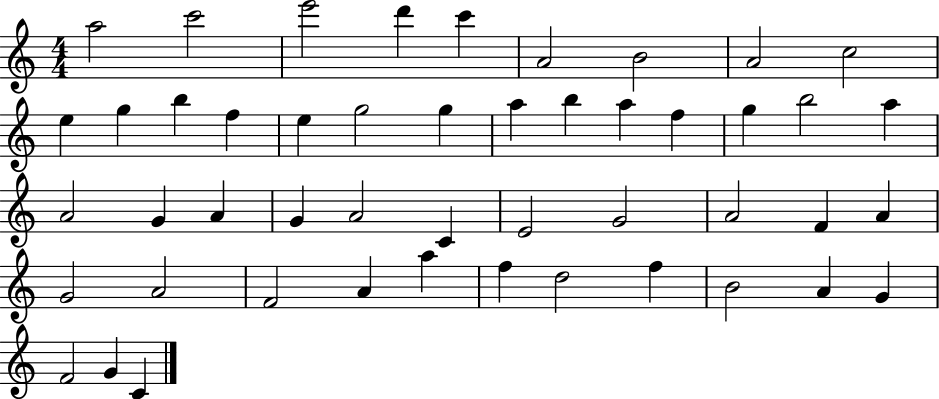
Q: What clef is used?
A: treble